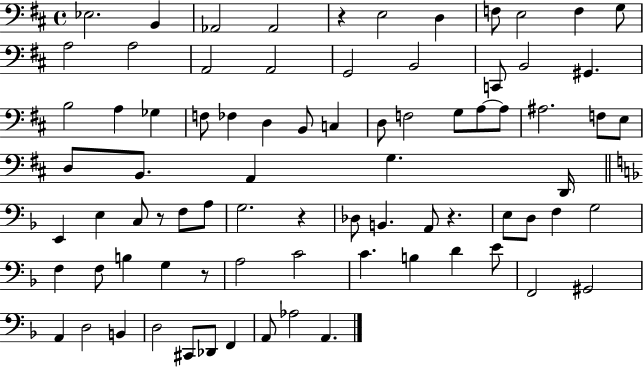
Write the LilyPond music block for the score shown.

{
  \clef bass
  \time 4/4
  \defaultTimeSignature
  \key d \major
  ees2. b,4 | aes,2 aes,2 | r4 e2 d4 | f8 e2 f4 g8 | \break a2 a2 | a,2 a,2 | g,2 b,2 | c,8 b,2 gis,4. | \break b2 a4 ges4 | f8 fes4 d4 b,8 c4 | d8 f2 g8 a8~ a8 | ais2. f8 e8 | \break d8 b,8. a,4 g4. d,16 | \bar "||" \break \key f \major e,4 e4 c8 r8 f8 a8 | g2. r4 | des8 b,4. a,8 r4. | e8 d8 f4 g2 | \break f4 f8 b4 g4 r8 | a2 c'2 | c'4. b4 d'4 e'8 | f,2 gis,2 | \break a,4 d2 b,4 | d2 cis,8 des,8 f,4 | a,8 aes2 a,4. | \bar "|."
}